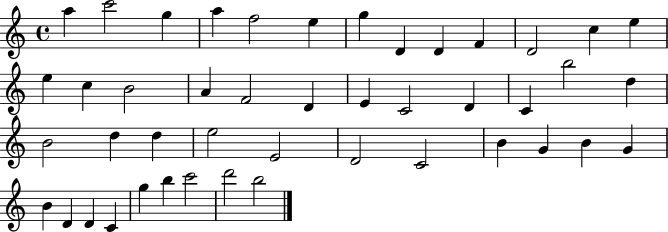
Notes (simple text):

A5/q C6/h G5/q A5/q F5/h E5/q G5/q D4/q D4/q F4/q D4/h C5/q E5/q E5/q C5/q B4/h A4/q F4/h D4/q E4/q C4/h D4/q C4/q B5/h D5/q B4/h D5/q D5/q E5/h E4/h D4/h C4/h B4/q G4/q B4/q G4/q B4/q D4/q D4/q C4/q G5/q B5/q C6/h D6/h B5/h